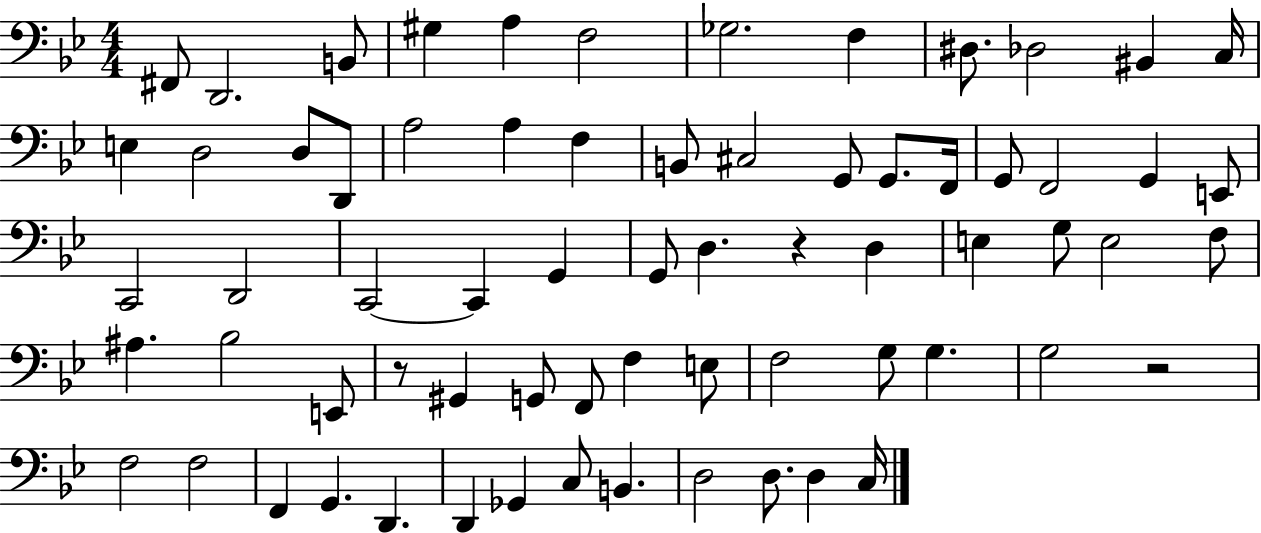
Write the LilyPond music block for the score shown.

{
  \clef bass
  \numericTimeSignature
  \time 4/4
  \key bes \major
  fis,8 d,2. b,8 | gis4 a4 f2 | ges2. f4 | dis8. des2 bis,4 c16 | \break e4 d2 d8 d,8 | a2 a4 f4 | b,8 cis2 g,8 g,8. f,16 | g,8 f,2 g,4 e,8 | \break c,2 d,2 | c,2~ c,4 g,4 | g,8 d4. r4 d4 | e4 g8 e2 f8 | \break ais4. bes2 e,8 | r8 gis,4 g,8 f,8 f4 e8 | f2 g8 g4. | g2 r2 | \break f2 f2 | f,4 g,4. d,4. | d,4 ges,4 c8 b,4. | d2 d8. d4 c16 | \break \bar "|."
}